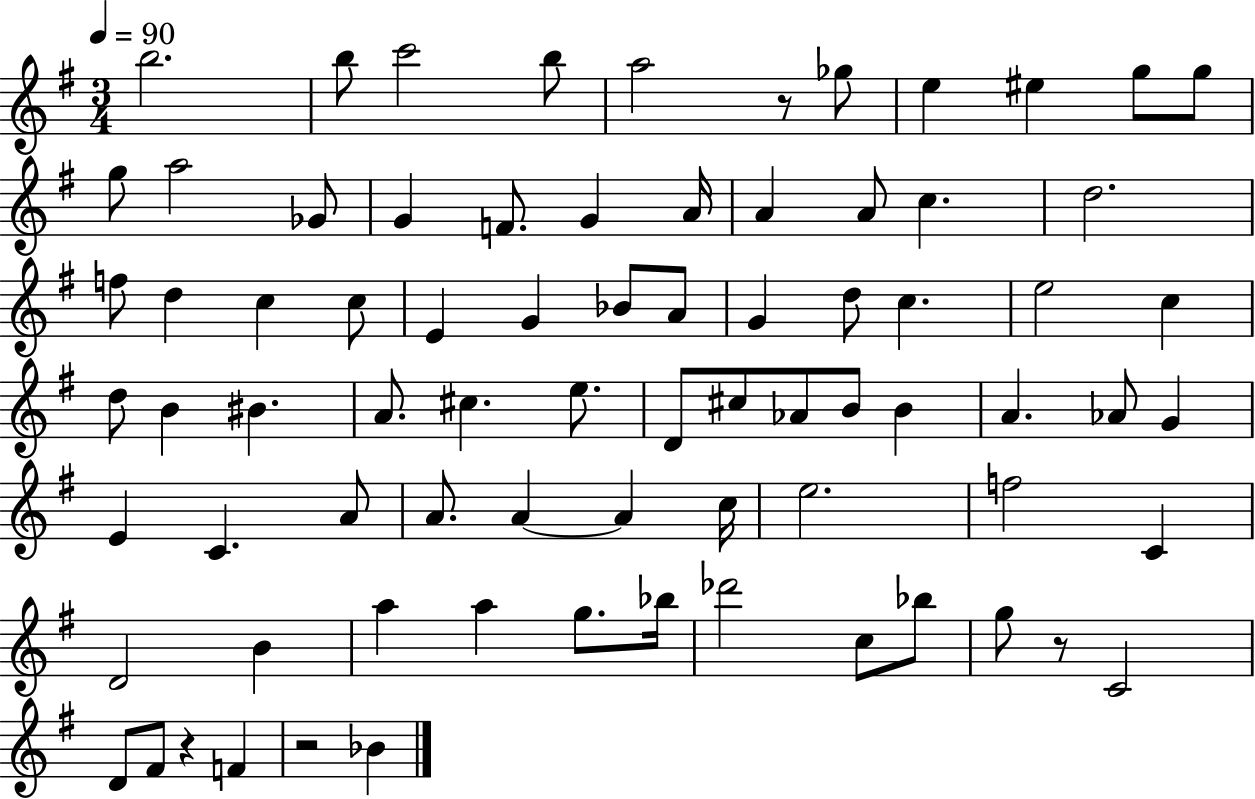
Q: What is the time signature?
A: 3/4